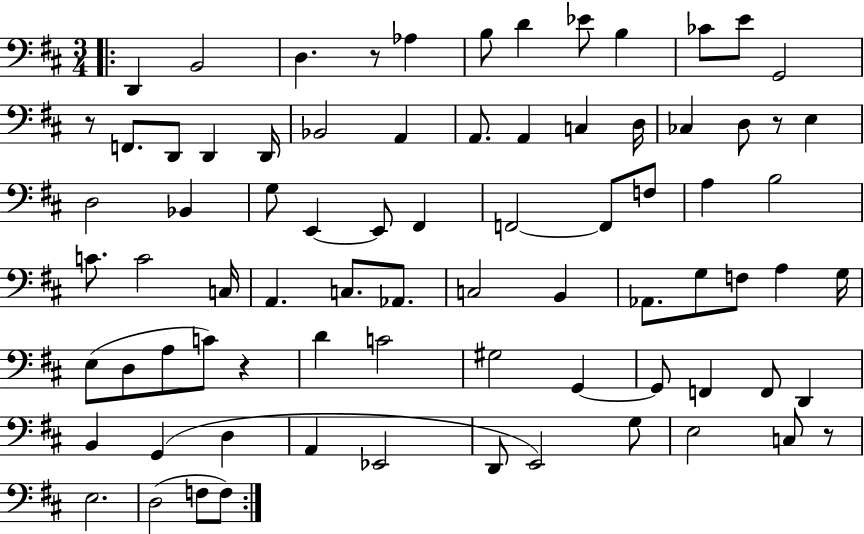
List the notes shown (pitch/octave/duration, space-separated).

D2/q B2/h D3/q. R/e Ab3/q B3/e D4/q Eb4/e B3/q Cb4/e E4/e G2/h R/e F2/e. D2/e D2/q D2/s Bb2/h A2/q A2/e. A2/q C3/q D3/s Cb3/q D3/e R/e E3/q D3/h Bb2/q G3/e E2/q E2/e F#2/q F2/h F2/e F3/e A3/q B3/h C4/e. C4/h C3/s A2/q. C3/e. Ab2/e. C3/h B2/q Ab2/e. G3/e F3/e A3/q G3/s E3/e D3/e A3/e C4/e R/q D4/q C4/h G#3/h G2/q G2/e F2/q F2/e D2/q B2/q G2/q D3/q A2/q Eb2/h D2/e E2/h G3/e E3/h C3/e R/e E3/h. D3/h F3/e F3/e